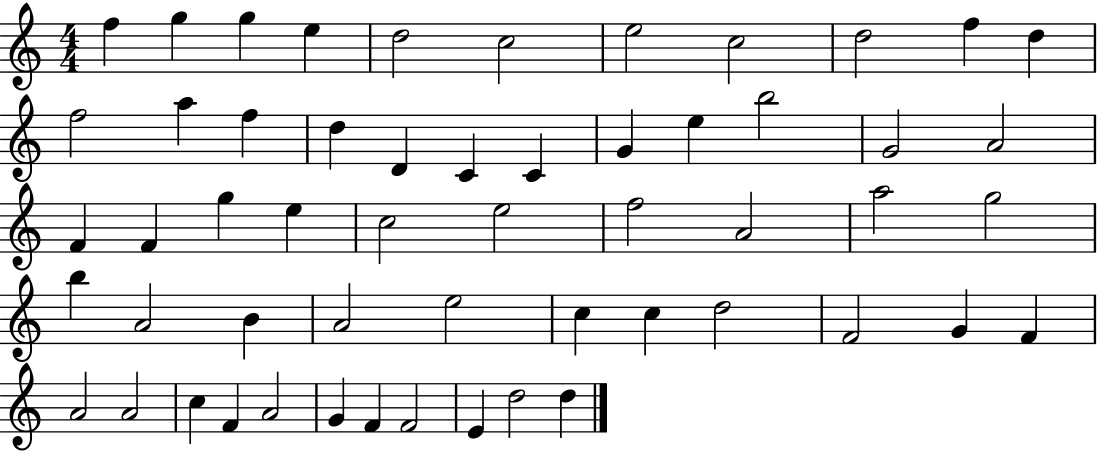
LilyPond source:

{
  \clef treble
  \numericTimeSignature
  \time 4/4
  \key c \major
  f''4 g''4 g''4 e''4 | d''2 c''2 | e''2 c''2 | d''2 f''4 d''4 | \break f''2 a''4 f''4 | d''4 d'4 c'4 c'4 | g'4 e''4 b''2 | g'2 a'2 | \break f'4 f'4 g''4 e''4 | c''2 e''2 | f''2 a'2 | a''2 g''2 | \break b''4 a'2 b'4 | a'2 e''2 | c''4 c''4 d''2 | f'2 g'4 f'4 | \break a'2 a'2 | c''4 f'4 a'2 | g'4 f'4 f'2 | e'4 d''2 d''4 | \break \bar "|."
}